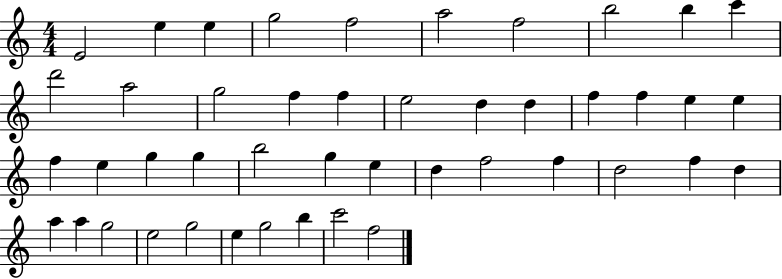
E4/h E5/q E5/q G5/h F5/h A5/h F5/h B5/h B5/q C6/q D6/h A5/h G5/h F5/q F5/q E5/h D5/q D5/q F5/q F5/q E5/q E5/q F5/q E5/q G5/q G5/q B5/h G5/q E5/q D5/q F5/h F5/q D5/h F5/q D5/q A5/q A5/q G5/h E5/h G5/h E5/q G5/h B5/q C6/h F5/h